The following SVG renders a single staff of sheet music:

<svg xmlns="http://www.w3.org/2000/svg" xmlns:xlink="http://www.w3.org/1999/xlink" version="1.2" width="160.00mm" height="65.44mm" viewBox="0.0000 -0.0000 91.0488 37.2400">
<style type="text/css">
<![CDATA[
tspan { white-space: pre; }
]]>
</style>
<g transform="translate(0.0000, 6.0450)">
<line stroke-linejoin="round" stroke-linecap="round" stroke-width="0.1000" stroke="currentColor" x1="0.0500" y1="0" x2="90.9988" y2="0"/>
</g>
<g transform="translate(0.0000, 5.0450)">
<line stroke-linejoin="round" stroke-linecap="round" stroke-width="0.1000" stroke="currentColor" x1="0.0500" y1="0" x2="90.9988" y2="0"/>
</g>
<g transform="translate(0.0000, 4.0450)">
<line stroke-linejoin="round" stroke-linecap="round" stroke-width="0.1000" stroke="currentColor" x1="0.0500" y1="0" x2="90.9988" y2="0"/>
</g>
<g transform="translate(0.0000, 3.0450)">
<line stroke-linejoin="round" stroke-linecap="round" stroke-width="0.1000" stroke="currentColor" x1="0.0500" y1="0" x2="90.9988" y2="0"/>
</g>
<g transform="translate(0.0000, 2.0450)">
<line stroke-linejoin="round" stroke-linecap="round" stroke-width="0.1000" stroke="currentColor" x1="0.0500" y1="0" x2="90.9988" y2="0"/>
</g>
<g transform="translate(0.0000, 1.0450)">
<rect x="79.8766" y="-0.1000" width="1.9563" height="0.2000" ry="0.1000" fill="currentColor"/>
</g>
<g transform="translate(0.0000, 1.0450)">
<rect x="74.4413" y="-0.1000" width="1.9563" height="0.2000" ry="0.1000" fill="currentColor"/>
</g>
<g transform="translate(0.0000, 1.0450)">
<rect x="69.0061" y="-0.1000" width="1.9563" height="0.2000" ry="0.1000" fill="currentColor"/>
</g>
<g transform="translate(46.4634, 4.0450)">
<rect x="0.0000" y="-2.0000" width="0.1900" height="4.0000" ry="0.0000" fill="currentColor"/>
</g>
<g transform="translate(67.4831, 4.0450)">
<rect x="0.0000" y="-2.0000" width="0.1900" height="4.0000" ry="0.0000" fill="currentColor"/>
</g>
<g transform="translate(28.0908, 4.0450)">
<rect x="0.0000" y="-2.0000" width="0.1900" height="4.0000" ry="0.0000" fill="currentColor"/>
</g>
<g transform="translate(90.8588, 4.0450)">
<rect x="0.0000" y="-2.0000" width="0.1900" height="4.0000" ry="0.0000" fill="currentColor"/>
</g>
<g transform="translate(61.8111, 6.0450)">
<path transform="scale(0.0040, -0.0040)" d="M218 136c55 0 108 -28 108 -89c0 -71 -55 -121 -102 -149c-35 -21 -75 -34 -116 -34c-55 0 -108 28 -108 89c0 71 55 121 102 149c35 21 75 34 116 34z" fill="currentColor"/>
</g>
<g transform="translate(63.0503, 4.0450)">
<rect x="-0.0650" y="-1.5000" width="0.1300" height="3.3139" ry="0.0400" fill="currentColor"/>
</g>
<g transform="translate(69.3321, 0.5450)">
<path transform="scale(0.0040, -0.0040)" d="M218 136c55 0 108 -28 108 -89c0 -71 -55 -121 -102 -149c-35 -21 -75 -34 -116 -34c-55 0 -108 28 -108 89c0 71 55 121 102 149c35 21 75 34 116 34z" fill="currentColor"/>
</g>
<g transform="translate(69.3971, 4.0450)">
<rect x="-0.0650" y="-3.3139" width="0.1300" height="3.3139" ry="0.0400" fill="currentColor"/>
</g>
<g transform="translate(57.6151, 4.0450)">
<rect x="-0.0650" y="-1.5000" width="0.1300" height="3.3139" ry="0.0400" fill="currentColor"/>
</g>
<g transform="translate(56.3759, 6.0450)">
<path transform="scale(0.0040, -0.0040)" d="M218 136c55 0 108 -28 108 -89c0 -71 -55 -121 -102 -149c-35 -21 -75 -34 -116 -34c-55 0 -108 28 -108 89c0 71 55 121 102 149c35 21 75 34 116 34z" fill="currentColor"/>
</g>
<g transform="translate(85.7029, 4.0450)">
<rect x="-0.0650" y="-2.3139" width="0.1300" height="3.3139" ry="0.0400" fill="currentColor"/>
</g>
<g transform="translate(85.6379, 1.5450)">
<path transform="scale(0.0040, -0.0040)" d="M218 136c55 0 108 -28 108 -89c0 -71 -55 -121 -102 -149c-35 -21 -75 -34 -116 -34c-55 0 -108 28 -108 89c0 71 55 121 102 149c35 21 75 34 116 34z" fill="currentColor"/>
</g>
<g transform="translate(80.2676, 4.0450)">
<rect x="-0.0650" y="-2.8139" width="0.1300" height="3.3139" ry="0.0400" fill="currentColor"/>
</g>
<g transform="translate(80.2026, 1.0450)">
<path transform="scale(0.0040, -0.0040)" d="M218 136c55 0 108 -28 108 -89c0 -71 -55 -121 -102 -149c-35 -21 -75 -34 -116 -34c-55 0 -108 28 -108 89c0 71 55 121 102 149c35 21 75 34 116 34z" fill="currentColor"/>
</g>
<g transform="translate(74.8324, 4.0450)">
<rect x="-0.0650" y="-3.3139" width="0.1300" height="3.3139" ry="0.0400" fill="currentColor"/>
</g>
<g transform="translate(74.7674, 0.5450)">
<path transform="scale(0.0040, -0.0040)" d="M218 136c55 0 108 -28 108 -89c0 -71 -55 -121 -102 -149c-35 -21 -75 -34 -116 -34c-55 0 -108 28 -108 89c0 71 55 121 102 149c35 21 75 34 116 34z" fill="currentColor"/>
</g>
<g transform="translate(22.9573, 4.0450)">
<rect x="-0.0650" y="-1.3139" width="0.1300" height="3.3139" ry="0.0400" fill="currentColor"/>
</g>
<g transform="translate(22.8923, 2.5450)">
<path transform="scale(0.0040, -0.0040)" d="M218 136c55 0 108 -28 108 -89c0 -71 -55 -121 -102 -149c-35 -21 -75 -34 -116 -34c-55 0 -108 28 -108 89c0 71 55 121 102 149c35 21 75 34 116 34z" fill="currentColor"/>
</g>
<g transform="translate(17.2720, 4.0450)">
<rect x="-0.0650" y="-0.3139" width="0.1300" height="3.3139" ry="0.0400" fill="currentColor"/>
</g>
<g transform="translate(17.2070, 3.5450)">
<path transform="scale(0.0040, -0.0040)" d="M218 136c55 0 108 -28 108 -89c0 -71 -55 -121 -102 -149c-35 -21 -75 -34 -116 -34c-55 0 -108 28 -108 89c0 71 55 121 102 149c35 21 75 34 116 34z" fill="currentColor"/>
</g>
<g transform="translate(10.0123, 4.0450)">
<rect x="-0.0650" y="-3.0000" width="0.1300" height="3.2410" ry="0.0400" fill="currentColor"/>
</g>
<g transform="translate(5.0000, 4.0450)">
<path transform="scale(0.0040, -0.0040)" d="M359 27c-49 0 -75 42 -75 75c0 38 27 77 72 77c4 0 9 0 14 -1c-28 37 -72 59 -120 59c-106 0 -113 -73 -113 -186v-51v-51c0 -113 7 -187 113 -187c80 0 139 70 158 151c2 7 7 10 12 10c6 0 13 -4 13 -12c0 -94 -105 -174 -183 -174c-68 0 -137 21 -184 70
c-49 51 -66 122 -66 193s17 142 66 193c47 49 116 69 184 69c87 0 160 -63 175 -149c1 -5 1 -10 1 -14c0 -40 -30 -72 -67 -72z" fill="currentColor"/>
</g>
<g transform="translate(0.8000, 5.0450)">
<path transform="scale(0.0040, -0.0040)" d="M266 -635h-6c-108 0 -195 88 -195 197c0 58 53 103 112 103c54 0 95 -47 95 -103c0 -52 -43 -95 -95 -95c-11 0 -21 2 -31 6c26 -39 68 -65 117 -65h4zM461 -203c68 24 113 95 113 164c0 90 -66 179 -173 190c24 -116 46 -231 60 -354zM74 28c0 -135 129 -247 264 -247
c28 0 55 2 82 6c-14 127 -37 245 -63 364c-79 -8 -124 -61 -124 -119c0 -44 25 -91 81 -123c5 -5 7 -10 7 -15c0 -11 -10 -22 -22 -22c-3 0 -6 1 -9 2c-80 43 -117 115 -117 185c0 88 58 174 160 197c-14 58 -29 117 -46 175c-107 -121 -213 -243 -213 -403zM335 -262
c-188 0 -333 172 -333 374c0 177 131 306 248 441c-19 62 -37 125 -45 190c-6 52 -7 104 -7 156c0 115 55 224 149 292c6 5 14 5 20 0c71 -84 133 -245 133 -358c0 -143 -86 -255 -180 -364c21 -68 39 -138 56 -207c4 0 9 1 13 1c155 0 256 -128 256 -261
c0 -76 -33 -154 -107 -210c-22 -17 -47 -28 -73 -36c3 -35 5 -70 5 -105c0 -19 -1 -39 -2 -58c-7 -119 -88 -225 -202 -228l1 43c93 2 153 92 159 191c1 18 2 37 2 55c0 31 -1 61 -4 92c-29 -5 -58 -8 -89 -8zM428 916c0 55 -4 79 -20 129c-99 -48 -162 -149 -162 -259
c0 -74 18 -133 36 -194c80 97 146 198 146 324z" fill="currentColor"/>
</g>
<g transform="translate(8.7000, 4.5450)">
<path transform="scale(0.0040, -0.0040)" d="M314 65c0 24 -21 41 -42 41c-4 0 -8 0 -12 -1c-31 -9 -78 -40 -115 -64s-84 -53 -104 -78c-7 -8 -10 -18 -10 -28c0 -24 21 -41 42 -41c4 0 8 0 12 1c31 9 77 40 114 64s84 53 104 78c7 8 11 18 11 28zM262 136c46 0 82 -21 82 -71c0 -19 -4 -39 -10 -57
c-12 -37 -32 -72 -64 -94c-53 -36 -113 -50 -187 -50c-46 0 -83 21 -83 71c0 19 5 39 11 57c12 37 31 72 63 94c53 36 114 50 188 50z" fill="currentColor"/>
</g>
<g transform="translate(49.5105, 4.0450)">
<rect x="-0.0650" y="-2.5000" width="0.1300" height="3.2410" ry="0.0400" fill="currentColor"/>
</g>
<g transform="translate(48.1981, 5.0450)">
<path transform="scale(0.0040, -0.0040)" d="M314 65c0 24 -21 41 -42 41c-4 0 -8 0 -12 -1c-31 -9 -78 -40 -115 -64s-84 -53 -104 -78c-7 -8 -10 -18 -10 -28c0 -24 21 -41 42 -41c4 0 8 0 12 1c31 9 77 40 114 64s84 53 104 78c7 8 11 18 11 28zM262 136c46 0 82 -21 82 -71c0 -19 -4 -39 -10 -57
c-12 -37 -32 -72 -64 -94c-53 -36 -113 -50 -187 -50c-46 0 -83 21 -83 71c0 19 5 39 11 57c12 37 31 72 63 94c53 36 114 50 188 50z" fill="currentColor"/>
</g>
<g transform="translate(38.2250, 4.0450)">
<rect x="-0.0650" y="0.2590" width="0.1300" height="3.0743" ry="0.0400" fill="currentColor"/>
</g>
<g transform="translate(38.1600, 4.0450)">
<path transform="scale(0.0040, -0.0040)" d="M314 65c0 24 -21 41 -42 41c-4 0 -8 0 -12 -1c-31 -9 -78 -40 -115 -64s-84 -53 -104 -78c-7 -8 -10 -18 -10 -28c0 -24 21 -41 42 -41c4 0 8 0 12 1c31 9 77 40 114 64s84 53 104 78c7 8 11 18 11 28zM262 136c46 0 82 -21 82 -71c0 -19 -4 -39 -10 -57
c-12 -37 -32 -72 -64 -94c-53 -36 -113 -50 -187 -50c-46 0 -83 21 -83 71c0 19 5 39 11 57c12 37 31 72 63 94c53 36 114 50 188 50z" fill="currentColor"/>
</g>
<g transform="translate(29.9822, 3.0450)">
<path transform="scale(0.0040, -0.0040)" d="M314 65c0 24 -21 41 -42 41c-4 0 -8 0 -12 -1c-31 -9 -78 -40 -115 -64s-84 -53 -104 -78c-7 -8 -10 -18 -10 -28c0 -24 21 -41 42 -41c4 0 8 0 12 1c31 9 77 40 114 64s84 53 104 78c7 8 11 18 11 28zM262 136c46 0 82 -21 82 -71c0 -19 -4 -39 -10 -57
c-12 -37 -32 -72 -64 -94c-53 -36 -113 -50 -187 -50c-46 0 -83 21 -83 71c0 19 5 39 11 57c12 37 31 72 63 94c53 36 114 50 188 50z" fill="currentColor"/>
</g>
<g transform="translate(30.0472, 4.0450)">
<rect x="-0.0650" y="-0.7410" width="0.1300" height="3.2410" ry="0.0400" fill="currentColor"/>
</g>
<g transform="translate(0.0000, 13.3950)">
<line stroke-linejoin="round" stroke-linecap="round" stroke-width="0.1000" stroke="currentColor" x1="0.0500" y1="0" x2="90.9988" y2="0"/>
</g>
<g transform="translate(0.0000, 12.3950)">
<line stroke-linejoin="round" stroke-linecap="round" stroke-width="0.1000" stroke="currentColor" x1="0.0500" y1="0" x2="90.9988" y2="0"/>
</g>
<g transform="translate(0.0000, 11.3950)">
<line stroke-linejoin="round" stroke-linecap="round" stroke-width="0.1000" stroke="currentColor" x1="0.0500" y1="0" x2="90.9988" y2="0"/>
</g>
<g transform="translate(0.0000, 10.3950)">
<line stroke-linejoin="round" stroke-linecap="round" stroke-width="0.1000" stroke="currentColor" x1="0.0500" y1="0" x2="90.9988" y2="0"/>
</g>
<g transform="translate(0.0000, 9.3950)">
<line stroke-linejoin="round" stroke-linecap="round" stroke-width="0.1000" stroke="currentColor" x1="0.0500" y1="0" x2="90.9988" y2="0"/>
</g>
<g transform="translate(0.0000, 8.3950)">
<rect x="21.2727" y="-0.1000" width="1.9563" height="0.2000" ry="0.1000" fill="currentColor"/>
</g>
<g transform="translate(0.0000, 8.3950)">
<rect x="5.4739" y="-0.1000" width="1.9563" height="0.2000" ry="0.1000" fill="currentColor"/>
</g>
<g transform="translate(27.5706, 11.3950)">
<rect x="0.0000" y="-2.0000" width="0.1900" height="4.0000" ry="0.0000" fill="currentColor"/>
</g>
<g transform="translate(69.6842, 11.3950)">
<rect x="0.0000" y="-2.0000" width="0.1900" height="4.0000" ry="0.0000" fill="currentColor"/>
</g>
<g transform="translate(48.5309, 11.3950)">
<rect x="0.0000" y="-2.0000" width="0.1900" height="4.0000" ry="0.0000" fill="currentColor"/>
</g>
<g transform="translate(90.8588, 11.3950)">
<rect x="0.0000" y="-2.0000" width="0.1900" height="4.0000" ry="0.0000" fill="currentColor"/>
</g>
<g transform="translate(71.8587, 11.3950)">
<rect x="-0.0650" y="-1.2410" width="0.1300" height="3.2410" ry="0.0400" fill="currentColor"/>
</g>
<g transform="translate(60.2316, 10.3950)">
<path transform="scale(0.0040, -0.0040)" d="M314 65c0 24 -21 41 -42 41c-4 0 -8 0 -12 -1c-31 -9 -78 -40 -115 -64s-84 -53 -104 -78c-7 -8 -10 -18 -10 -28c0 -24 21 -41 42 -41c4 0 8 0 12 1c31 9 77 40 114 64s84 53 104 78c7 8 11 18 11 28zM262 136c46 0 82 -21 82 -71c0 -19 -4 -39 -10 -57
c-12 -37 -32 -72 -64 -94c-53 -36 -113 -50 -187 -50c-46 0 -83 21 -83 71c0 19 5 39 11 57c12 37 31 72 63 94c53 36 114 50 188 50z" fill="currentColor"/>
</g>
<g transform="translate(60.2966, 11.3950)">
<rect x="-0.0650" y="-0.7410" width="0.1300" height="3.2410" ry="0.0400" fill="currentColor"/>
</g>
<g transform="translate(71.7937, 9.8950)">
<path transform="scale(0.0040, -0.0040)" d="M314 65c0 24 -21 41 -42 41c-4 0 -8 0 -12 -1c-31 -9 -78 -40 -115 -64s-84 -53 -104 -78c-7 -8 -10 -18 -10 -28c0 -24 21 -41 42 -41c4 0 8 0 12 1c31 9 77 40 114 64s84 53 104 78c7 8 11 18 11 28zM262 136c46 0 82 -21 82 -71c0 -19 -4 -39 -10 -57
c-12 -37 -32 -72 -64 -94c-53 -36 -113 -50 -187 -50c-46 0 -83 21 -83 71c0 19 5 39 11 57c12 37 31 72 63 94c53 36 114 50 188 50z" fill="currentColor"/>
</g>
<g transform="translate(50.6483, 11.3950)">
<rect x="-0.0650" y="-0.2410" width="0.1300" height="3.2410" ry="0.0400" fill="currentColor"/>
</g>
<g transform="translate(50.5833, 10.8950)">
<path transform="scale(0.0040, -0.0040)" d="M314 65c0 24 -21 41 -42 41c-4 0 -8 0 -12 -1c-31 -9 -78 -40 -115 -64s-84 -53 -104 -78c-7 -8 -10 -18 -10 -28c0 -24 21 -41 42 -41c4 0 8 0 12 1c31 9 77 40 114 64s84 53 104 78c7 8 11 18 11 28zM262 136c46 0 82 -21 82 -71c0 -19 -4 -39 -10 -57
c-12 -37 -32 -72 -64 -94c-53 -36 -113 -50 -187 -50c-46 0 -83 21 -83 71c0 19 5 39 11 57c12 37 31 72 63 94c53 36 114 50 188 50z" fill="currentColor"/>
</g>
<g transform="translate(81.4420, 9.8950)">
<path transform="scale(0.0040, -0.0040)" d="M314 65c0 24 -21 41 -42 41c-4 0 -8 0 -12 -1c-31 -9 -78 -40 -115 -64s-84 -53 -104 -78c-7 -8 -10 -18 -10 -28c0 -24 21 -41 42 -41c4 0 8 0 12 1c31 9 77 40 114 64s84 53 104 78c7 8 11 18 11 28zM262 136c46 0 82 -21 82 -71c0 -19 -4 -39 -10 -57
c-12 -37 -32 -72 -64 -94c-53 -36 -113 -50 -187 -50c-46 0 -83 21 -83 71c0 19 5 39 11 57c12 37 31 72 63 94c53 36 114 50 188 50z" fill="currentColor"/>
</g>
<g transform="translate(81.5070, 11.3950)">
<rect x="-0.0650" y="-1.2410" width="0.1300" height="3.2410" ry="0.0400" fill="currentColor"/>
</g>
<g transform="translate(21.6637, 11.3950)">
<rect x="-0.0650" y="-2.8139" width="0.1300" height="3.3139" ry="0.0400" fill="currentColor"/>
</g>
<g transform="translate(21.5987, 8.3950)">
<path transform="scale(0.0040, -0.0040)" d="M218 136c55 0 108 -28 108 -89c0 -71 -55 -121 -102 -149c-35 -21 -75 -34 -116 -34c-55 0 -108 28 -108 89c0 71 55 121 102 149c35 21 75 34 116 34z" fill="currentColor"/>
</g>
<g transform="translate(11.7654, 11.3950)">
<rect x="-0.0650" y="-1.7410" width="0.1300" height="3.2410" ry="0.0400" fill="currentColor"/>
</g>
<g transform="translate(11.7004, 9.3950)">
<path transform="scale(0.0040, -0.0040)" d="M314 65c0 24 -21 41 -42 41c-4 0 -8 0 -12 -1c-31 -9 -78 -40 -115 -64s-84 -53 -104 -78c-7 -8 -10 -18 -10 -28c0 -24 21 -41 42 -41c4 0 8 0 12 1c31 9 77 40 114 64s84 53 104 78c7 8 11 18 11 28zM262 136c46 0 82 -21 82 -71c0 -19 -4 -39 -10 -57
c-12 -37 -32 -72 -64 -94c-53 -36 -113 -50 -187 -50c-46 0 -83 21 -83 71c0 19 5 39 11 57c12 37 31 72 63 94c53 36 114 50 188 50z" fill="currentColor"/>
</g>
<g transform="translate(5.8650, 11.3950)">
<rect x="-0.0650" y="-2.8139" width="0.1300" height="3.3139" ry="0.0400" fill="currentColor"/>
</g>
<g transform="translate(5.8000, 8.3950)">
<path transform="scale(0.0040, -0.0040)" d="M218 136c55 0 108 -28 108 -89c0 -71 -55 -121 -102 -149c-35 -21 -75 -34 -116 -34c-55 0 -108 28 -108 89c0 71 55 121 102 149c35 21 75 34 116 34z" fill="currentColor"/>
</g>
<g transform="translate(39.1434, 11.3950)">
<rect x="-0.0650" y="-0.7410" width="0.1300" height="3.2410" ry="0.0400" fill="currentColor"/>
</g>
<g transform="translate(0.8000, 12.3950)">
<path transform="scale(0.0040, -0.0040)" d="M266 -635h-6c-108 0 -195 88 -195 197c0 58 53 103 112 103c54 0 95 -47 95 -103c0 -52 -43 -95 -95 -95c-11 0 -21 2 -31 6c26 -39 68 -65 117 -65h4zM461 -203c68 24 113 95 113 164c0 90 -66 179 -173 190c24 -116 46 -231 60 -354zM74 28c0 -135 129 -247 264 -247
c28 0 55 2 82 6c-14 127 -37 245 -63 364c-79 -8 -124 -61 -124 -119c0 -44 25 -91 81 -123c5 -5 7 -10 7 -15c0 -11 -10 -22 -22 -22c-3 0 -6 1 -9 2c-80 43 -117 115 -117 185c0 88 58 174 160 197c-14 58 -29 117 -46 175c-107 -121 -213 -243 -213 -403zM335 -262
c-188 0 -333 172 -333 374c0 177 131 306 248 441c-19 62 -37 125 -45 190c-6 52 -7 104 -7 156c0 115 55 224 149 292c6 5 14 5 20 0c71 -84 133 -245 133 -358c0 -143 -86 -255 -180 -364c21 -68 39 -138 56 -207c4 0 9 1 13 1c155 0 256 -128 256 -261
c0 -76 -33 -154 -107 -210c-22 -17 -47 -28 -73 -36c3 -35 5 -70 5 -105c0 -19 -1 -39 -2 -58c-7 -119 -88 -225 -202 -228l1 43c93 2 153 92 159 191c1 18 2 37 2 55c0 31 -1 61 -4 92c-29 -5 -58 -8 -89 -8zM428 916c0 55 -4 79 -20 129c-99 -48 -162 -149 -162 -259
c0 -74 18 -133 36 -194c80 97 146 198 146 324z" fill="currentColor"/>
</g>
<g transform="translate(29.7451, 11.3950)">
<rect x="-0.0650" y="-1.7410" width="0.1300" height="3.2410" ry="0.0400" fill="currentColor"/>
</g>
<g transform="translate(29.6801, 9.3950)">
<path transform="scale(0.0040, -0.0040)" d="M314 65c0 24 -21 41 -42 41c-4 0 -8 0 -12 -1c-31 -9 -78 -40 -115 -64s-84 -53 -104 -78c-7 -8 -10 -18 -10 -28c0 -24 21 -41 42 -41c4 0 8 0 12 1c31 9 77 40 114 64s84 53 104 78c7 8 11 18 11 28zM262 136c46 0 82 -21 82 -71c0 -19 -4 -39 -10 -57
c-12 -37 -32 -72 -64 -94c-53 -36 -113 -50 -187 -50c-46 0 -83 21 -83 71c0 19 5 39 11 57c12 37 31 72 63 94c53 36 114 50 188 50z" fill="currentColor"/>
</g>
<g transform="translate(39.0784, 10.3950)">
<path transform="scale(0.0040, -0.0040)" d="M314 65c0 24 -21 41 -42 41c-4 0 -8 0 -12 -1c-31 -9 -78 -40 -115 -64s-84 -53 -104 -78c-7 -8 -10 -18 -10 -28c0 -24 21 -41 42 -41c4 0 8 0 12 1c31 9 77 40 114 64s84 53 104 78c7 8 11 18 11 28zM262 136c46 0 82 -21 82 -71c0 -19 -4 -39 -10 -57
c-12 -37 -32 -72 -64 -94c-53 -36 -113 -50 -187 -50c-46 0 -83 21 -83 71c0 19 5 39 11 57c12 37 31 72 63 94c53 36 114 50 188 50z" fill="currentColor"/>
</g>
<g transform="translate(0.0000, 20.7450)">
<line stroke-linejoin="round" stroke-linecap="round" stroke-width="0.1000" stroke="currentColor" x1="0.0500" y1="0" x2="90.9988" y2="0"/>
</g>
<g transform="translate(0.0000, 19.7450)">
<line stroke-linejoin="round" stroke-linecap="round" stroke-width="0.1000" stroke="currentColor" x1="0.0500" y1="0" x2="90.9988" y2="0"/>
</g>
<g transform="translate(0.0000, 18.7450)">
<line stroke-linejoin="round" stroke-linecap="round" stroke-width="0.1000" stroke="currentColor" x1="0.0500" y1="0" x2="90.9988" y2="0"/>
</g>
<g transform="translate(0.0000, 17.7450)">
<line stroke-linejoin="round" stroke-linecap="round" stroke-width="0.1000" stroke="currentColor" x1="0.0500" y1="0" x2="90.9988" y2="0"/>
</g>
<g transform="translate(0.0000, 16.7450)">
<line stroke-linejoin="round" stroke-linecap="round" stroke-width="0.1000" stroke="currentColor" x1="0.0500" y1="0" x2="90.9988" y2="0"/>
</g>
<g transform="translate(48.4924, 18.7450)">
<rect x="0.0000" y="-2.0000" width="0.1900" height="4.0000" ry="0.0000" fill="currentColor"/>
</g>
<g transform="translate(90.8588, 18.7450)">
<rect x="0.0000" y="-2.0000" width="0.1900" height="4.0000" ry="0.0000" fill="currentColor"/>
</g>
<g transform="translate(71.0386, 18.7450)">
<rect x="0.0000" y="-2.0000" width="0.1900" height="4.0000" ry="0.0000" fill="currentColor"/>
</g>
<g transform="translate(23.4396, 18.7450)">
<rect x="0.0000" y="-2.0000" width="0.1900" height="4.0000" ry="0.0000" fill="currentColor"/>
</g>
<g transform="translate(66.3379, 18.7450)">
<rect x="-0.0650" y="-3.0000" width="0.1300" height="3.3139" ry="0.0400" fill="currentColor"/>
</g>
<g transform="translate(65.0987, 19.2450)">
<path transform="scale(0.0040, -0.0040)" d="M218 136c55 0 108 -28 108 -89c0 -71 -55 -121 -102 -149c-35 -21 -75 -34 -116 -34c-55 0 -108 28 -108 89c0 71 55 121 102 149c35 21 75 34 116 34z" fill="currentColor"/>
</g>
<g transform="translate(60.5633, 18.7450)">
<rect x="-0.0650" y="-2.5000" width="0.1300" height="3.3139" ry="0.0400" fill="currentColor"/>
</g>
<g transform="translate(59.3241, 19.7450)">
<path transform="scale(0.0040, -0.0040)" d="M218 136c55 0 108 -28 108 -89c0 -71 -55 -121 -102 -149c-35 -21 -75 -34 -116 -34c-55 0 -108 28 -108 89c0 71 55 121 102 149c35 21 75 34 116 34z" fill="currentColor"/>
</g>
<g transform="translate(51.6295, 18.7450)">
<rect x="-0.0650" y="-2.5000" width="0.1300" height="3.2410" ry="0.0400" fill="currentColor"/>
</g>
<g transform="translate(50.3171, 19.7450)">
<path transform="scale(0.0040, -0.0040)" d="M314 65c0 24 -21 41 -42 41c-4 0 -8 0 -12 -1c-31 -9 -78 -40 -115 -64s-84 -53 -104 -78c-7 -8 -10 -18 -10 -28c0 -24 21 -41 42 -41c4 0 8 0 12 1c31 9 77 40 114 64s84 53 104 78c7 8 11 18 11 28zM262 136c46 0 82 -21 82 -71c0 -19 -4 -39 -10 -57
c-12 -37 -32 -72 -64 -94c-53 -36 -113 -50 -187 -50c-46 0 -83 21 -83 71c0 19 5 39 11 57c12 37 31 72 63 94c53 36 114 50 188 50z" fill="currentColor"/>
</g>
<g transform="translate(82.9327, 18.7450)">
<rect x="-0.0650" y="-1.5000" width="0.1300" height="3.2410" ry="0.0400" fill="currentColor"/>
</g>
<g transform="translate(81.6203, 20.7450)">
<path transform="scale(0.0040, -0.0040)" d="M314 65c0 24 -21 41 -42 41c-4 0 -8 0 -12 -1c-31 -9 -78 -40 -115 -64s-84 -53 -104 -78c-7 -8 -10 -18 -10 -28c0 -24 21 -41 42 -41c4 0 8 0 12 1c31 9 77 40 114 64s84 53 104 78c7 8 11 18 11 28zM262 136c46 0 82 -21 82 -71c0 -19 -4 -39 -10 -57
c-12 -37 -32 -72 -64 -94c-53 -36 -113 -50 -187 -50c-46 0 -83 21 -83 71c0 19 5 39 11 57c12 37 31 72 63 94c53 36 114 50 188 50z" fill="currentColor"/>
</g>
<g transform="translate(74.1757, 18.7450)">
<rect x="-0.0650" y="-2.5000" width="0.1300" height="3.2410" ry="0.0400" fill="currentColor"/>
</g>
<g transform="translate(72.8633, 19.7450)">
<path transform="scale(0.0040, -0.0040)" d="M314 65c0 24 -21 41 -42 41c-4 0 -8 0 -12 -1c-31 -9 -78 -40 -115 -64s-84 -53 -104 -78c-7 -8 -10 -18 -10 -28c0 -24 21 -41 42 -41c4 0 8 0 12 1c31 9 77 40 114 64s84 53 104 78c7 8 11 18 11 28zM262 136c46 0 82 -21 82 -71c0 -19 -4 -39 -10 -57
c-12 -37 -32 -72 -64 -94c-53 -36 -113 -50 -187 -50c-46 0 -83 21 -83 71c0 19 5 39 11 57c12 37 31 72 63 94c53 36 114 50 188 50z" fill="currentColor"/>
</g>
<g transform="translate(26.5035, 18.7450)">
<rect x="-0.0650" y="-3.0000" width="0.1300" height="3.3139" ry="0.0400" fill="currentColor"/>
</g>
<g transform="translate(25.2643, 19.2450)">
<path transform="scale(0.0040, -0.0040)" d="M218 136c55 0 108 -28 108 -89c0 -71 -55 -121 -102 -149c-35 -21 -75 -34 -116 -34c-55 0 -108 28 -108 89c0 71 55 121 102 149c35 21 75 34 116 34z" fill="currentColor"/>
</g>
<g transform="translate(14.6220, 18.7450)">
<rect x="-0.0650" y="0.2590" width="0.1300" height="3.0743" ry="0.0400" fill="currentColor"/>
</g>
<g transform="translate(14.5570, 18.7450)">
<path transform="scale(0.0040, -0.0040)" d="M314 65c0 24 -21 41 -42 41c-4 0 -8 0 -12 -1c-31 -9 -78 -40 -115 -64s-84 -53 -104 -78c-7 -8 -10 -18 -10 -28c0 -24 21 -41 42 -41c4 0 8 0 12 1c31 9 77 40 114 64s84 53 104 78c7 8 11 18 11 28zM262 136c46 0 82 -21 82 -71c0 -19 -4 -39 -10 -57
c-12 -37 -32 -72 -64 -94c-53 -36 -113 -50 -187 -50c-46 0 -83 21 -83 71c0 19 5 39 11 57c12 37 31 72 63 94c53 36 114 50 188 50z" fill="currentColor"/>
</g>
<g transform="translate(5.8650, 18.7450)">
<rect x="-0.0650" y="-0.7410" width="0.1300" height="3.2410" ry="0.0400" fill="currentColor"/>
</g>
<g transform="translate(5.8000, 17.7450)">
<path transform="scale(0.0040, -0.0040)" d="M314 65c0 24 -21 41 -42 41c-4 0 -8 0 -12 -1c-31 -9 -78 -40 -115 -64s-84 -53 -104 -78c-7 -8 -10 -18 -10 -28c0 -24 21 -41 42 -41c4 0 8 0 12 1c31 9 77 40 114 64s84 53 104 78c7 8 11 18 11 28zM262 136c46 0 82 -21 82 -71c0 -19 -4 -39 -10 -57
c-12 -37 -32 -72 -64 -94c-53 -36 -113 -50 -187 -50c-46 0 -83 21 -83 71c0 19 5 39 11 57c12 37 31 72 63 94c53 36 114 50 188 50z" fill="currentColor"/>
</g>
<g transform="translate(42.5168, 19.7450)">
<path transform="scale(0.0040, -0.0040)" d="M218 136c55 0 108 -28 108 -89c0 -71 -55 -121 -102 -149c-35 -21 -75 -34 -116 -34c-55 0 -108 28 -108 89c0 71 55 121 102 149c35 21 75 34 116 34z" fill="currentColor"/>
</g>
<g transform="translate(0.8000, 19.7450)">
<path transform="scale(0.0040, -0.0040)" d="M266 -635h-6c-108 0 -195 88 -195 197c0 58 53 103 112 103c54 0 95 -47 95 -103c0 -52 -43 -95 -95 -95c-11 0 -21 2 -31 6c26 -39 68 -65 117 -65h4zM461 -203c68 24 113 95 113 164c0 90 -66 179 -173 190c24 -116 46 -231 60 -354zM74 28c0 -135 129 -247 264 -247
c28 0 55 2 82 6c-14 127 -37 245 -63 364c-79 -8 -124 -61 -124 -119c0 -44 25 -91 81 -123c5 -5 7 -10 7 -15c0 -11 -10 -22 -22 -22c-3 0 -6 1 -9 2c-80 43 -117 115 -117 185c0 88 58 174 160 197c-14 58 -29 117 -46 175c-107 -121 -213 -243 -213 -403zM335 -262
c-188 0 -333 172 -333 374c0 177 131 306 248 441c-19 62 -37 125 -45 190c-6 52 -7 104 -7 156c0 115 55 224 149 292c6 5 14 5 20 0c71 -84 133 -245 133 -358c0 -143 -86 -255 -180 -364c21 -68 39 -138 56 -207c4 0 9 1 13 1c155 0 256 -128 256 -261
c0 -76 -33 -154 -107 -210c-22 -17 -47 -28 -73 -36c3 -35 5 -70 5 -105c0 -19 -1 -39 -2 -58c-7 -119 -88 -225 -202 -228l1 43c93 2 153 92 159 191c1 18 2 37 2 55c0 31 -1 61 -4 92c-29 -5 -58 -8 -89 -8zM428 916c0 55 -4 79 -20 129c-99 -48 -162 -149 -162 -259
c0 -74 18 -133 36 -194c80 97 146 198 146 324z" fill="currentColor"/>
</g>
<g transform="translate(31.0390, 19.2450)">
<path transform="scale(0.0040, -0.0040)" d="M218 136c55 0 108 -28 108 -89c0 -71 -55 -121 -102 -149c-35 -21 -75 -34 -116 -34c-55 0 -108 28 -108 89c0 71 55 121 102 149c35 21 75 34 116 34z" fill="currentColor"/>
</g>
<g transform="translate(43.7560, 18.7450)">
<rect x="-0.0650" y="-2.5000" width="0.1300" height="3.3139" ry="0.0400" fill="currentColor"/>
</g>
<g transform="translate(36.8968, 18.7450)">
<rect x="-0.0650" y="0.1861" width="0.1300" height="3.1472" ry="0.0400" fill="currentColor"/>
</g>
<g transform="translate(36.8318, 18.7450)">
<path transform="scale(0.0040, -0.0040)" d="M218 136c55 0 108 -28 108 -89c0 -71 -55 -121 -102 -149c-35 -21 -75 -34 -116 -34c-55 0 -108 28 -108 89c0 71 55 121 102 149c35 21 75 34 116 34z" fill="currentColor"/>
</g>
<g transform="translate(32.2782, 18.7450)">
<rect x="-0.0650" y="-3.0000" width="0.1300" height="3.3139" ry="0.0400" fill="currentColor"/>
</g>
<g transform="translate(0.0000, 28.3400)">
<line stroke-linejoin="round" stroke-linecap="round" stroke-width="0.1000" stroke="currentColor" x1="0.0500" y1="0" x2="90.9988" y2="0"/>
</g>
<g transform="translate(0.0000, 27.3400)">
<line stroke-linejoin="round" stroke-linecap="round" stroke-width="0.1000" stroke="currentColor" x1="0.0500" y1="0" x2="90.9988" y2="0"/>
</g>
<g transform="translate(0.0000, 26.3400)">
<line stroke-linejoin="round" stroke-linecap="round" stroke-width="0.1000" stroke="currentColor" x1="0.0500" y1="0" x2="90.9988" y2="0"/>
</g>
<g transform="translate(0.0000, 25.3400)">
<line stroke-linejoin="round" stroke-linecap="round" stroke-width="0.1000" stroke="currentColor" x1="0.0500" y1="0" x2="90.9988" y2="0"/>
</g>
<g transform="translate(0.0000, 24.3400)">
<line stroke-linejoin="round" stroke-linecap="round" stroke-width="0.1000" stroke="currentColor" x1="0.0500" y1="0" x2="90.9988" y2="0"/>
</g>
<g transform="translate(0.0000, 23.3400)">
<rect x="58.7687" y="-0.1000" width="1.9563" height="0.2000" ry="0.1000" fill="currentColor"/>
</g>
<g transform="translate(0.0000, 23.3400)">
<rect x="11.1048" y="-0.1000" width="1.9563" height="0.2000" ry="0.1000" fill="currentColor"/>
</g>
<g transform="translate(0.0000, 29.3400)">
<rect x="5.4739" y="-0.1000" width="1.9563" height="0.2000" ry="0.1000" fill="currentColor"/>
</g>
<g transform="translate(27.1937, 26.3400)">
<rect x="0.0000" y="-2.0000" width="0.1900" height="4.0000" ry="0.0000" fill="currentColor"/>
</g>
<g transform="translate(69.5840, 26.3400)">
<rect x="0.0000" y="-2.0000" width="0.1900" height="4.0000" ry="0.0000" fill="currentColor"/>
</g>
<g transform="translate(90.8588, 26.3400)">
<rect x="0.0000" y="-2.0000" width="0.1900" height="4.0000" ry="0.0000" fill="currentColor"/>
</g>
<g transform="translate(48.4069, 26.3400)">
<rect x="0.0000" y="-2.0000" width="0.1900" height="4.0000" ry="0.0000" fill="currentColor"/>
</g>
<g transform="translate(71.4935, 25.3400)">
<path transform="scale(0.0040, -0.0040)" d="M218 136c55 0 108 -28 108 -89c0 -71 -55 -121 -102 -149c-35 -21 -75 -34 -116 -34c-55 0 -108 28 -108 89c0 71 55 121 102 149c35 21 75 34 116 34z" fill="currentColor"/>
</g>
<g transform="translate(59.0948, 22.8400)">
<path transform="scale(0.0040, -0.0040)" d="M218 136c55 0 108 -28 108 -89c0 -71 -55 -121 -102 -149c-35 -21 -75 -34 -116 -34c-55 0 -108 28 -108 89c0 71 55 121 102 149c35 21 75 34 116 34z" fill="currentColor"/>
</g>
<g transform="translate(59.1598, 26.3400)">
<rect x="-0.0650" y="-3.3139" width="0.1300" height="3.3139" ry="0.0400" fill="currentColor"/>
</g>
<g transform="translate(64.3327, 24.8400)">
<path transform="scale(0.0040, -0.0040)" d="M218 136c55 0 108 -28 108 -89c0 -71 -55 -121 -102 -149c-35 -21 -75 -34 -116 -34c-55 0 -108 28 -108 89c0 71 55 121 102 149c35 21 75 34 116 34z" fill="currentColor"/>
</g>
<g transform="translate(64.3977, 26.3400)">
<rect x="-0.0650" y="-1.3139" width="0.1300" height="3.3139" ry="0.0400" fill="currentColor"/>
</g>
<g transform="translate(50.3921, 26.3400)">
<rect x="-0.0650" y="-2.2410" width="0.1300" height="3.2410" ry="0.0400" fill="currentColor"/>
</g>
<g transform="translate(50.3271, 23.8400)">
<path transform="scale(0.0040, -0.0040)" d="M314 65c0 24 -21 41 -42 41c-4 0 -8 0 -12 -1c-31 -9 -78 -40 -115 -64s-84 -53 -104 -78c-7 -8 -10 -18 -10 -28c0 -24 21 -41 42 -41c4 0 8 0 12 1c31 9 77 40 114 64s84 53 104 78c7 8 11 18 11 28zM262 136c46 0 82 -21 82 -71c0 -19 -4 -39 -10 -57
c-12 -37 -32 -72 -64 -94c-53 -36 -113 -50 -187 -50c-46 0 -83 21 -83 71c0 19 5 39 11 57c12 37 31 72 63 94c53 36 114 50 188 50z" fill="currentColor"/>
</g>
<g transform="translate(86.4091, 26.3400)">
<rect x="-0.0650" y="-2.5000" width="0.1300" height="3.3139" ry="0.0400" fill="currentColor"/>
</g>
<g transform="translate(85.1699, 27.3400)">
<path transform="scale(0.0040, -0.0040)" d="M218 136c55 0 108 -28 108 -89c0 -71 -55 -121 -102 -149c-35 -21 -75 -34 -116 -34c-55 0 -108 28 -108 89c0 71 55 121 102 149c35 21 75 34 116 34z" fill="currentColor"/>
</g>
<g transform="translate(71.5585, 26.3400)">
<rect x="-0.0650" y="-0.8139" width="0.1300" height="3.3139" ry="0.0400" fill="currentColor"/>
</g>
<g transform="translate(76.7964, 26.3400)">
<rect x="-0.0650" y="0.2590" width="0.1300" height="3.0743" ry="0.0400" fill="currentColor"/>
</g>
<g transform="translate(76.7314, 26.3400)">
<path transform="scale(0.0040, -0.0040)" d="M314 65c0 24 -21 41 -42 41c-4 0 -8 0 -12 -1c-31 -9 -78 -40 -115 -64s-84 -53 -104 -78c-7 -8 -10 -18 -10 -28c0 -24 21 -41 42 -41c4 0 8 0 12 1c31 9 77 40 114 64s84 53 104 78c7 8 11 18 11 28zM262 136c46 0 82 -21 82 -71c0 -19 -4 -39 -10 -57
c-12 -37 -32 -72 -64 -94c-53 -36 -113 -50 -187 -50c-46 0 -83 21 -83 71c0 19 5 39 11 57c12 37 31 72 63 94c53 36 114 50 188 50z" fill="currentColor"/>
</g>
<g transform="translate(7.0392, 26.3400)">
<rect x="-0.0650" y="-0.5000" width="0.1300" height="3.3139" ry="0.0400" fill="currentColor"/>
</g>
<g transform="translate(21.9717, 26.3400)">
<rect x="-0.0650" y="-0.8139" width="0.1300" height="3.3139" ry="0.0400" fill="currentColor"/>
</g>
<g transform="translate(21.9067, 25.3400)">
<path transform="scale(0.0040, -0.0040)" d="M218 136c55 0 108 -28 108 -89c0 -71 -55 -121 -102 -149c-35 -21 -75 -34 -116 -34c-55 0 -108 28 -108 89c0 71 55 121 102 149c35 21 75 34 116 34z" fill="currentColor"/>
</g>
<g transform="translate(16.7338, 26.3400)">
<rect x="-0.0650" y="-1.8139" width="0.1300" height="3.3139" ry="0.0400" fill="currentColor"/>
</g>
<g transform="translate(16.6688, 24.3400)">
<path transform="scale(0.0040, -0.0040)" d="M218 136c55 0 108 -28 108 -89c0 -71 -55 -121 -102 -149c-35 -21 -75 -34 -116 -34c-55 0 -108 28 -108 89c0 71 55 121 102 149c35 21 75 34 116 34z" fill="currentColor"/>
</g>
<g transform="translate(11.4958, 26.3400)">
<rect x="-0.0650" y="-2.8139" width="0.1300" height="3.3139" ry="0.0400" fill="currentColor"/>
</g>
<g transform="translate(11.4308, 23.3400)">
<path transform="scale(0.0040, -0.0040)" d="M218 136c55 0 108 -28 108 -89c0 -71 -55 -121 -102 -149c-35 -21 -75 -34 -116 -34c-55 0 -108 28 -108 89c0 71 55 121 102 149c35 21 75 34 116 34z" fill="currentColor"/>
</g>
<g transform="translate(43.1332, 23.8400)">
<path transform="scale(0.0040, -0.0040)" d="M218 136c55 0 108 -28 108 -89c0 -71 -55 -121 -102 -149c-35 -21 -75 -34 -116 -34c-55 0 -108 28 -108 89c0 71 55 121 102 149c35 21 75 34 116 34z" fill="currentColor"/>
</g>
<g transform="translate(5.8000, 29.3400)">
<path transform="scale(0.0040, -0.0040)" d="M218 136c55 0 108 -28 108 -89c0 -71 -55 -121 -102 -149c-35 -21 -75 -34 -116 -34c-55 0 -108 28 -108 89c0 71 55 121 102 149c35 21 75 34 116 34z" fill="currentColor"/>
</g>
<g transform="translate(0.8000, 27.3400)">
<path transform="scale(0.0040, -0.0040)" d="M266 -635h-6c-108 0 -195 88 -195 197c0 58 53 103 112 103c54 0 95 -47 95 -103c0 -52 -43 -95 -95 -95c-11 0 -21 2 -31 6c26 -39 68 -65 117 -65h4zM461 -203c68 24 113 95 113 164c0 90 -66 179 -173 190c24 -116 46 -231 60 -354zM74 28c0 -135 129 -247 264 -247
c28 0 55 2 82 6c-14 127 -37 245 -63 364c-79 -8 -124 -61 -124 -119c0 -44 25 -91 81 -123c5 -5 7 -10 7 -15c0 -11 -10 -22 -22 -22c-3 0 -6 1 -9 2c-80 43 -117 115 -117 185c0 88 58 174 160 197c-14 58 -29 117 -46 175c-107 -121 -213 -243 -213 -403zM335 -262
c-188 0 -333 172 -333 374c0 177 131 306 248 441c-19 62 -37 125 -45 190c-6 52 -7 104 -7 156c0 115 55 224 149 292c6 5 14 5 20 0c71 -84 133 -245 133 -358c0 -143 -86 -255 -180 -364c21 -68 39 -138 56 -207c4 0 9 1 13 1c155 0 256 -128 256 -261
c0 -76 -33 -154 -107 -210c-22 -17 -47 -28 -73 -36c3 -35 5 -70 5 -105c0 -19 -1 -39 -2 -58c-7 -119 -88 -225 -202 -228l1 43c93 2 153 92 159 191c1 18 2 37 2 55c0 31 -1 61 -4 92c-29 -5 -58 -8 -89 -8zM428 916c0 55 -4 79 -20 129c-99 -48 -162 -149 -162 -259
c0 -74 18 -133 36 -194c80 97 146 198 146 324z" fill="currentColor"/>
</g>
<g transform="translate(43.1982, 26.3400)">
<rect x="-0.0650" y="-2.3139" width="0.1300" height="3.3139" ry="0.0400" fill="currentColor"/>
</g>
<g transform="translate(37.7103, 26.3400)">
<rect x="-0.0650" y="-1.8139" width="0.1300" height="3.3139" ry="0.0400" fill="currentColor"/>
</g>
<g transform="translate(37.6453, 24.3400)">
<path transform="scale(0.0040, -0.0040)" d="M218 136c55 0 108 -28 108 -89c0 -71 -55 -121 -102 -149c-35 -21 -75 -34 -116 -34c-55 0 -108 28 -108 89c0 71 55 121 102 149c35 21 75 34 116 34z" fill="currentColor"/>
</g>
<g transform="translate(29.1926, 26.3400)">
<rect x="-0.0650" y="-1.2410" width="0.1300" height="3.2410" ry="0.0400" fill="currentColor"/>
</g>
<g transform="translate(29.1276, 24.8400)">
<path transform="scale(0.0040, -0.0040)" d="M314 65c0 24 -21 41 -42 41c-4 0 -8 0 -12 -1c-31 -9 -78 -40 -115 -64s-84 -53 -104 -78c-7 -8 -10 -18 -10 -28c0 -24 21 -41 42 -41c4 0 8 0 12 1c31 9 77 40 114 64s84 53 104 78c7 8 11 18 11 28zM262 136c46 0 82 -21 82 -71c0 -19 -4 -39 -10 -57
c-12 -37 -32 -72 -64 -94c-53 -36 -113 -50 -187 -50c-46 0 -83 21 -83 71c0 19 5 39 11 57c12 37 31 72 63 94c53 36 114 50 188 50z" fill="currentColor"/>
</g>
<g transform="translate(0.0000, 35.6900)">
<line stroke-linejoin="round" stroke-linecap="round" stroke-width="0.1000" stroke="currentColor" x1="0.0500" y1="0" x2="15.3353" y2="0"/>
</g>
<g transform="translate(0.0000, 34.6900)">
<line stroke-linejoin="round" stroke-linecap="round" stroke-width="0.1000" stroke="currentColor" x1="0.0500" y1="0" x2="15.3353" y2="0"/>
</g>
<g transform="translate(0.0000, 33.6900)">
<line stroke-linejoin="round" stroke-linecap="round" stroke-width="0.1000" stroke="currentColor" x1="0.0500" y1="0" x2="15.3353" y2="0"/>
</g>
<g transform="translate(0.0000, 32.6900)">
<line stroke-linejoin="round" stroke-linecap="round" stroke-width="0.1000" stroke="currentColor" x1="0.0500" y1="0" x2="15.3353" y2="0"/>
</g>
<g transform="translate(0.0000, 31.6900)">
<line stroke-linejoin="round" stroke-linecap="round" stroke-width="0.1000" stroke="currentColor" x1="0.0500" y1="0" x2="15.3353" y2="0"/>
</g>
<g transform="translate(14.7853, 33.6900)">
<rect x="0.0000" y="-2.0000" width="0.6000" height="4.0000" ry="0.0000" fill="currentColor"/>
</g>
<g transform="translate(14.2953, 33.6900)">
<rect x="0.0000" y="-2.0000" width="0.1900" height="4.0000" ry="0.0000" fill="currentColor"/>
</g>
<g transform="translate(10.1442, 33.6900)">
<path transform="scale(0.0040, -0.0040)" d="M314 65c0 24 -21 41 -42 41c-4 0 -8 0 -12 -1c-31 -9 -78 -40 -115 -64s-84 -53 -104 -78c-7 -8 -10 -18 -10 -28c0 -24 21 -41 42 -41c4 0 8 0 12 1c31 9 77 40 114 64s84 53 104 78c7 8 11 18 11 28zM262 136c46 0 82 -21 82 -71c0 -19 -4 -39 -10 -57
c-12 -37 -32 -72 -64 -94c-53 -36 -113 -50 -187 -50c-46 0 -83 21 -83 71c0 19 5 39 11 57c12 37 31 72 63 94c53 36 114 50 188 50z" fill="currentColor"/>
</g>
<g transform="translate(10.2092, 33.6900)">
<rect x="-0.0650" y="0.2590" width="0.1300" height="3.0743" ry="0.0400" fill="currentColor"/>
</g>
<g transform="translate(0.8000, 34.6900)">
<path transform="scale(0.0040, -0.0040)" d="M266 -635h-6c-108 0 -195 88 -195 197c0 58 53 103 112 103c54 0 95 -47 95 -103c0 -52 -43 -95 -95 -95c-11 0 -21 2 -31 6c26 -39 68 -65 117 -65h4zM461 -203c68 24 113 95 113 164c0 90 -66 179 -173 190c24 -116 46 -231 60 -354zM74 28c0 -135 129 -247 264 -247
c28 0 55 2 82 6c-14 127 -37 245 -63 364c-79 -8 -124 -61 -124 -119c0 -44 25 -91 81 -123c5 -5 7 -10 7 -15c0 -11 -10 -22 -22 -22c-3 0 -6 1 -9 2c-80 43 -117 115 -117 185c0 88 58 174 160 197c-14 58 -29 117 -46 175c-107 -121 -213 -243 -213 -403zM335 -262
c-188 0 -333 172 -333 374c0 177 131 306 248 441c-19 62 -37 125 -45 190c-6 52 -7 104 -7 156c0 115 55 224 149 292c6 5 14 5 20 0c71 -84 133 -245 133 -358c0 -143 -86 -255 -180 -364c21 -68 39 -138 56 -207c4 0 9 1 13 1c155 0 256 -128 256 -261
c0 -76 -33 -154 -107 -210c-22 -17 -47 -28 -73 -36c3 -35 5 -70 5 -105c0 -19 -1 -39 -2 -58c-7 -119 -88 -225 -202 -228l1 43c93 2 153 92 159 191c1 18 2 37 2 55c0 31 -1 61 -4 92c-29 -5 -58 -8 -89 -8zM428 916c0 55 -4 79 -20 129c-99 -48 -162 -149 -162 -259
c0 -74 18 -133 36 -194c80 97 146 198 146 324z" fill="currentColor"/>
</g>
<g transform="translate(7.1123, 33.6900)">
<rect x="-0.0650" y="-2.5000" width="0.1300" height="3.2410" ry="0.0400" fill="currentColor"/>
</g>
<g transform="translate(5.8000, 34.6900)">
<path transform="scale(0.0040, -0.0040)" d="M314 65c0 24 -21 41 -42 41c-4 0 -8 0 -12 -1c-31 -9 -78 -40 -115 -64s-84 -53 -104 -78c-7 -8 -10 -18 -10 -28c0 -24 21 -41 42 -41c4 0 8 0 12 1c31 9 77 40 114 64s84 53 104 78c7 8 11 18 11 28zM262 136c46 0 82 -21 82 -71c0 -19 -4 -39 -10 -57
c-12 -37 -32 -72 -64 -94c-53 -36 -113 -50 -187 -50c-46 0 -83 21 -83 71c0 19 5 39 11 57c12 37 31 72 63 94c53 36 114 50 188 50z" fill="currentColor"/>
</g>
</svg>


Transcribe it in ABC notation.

X:1
T:
M:C
L:1/8
K:C
A4 c2 e2 | d4 B4 | G4 E2 E2 | b2 b2 a2 g2 |
a2 f4 a2 | f4 d4 | c4 d4 | e4 e4 |
d4 B4 | A2 A2 B2 G2 | G4 G2 A2 | G4 E4 |
C2 a2 f2 d2 | e4 f2 g2 | g4 b2 e2 | d2 B4 G2 |
G4 B4 |]